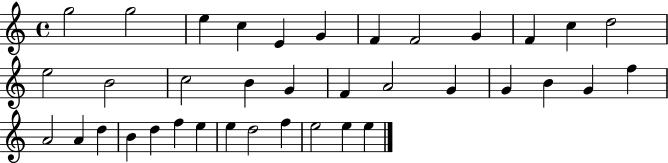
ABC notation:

X:1
T:
M:C
L:1/8
K:C
g4 g4 | e2 c2 E2 G2 | F2 F4 G2 | F2 c2 d4 |
e4 B4 | c4 B2 G2 | F2 A4 G2 | G2 B2 G2 f2 |
A4 A2 d2 | B2 d2 f2 e2 | e2 d4 f2 | e4 e2 e2 |]